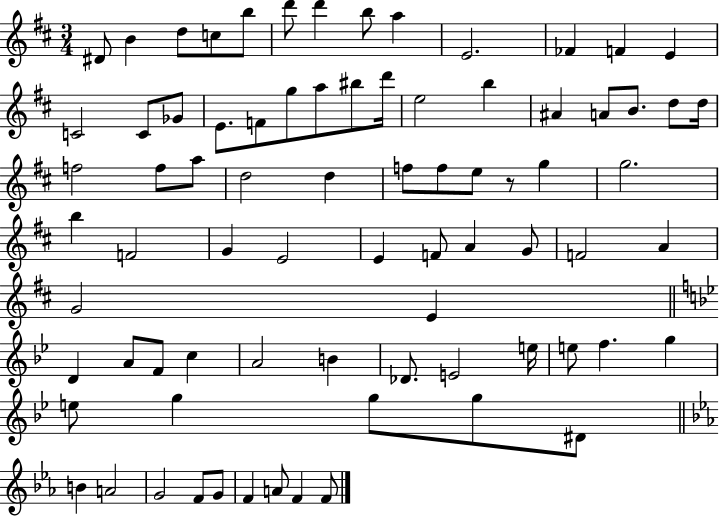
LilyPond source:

{
  \clef treble
  \numericTimeSignature
  \time 3/4
  \key d \major
  dis'8 b'4 d''8 c''8 b''8 | d'''8 d'''4 b''8 a''4 | e'2. | fes'4 f'4 e'4 | \break c'2 c'8 ges'8 | e'8. f'8 g''8 a''8 bis''8 d'''16 | e''2 b''4 | ais'4 a'8 b'8. d''8 d''16 | \break f''2 f''8 a''8 | d''2 d''4 | f''8 f''8 e''8 r8 g''4 | g''2. | \break b''4 f'2 | g'4 e'2 | e'4 f'8 a'4 g'8 | f'2 a'4 | \break g'2 e'4 | \bar "||" \break \key g \minor d'4 a'8 f'8 c''4 | a'2 b'4 | des'8. e'2 e''16 | e''8 f''4. g''4 | \break e''8 g''4 g''8 g''8 dis'8 | \bar "||" \break \key ees \major b'4 a'2 | g'2 f'8 g'8 | f'4 a'8 f'4 f'8 | \bar "|."
}